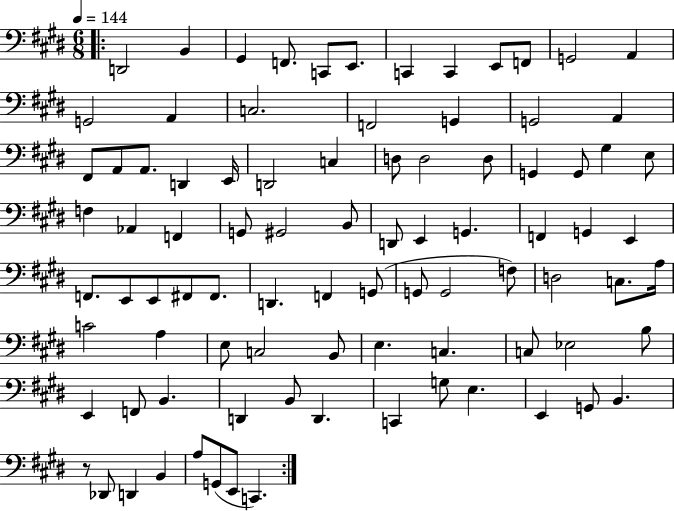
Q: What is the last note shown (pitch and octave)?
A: C2